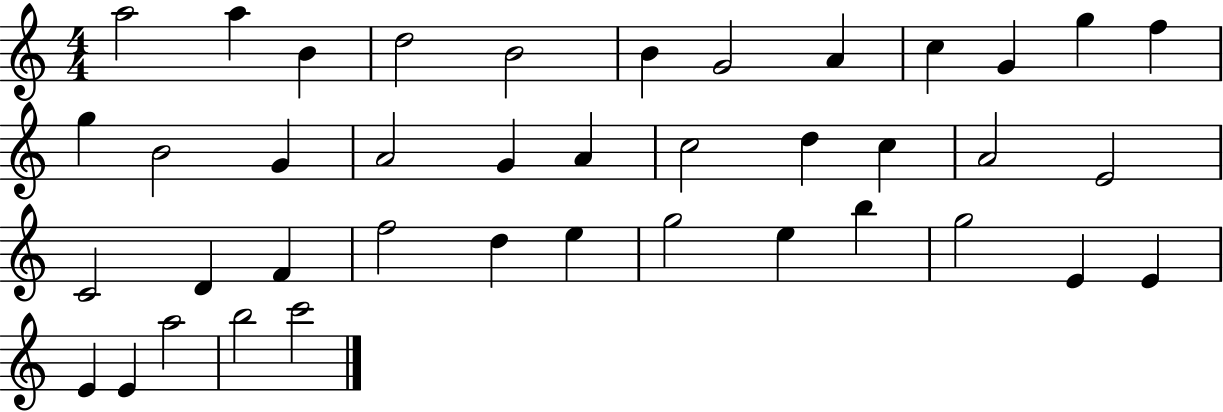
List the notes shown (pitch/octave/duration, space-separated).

A5/h A5/q B4/q D5/h B4/h B4/q G4/h A4/q C5/q G4/q G5/q F5/q G5/q B4/h G4/q A4/h G4/q A4/q C5/h D5/q C5/q A4/h E4/h C4/h D4/q F4/q F5/h D5/q E5/q G5/h E5/q B5/q G5/h E4/q E4/q E4/q E4/q A5/h B5/h C6/h